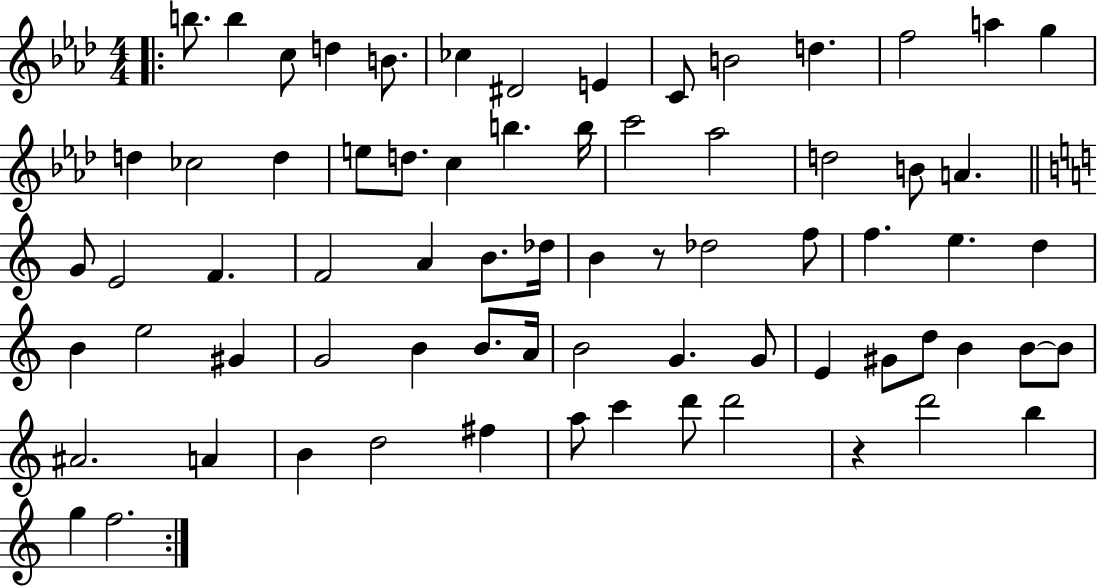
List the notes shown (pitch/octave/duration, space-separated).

B5/e. B5/q C5/e D5/q B4/e. Cb5/q D#4/h E4/q C4/e B4/h D5/q. F5/h A5/q G5/q D5/q Cb5/h D5/q E5/e D5/e. C5/q B5/q. B5/s C6/h Ab5/h D5/h B4/e A4/q. G4/e E4/h F4/q. F4/h A4/q B4/e. Db5/s B4/q R/e Db5/h F5/e F5/q. E5/q. D5/q B4/q E5/h G#4/q G4/h B4/q B4/e. A4/s B4/h G4/q. G4/e E4/q G#4/e D5/e B4/q B4/e B4/e A#4/h. A4/q B4/q D5/h F#5/q A5/e C6/q D6/e D6/h R/q D6/h B5/q G5/q F5/h.